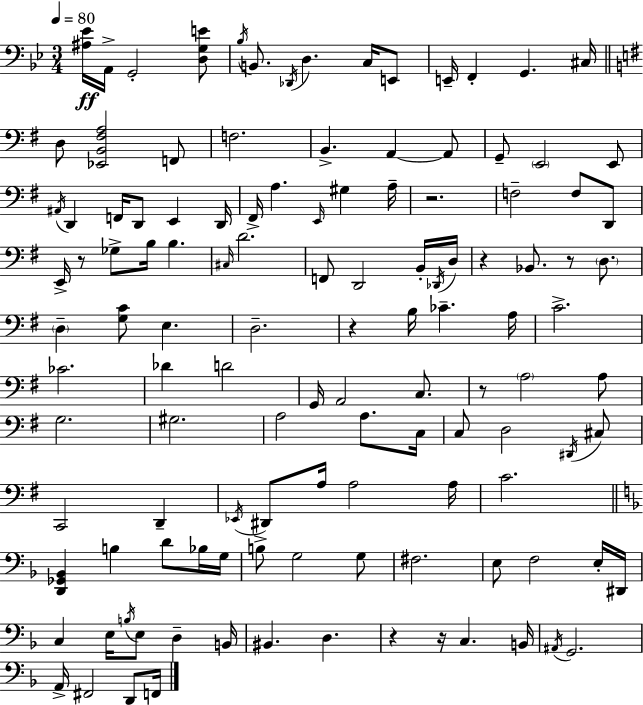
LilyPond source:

{
  \clef bass
  \numericTimeSignature
  \time 3/4
  \key bes \major
  \tempo 4 = 80
  <ais ees'>16\ff a,16-> g,2-. <d g e'>8 | \acciaccatura { bes16 } b,8. \acciaccatura { des,16 } d4. c16 e,8 | e,16-- f,4-. g,4. cis16 | \bar "||" \break \key g \major d8 <ees, b, fis a>2 f,8 | f2. | b,4.-> a,4~ a,8 | g,8-- \parenthesize e,2 e,8 | \break \acciaccatura { ais,16 } d,4 f,16 d,8 e,4 d,16 | fis,16-> a4. \grace { e,16 } gis4 a16-- | r2. | f2-- f8 d,8 | \break e,16-> r8 ges8-> b16 b4. | \grace { cis16 } d'2. | f,8 d,2 b,16-. \acciaccatura { des,16 } d16 | r4 bes,8. r8 \parenthesize d8. | \break \parenthesize d4-- <g c'>8 e4. | d2.-- | r4 b16 ces'4.-- a16 | c'2.-> | \break ces'2. | des'4 d'2 | g,16 a,2 c8. | r8 \parenthesize a2 a8 | \break g2. | gis2. | a2 a8. c16 | c8 d2 \acciaccatura { dis,16 } cis8 | \break c,2 d,4-- | \acciaccatura { ees,16 } dis,8 a16 a2 a16 | c'2. | \bar "||" \break \key d \minor <d, ges, bes,>4 b4 d'8 bes16 g16 | b8-> g2 g8 | fis2. | e8 f2 e16-. dis,16 | \break c4 e16 \acciaccatura { b16 } e8 d4-- b,16 | bis,4. d4. | r4 r16 c4. b,16 | \acciaccatura { ais,16 } g,2. | \break a,16-> fis,2 d,8 f,16 | \bar "|."
}